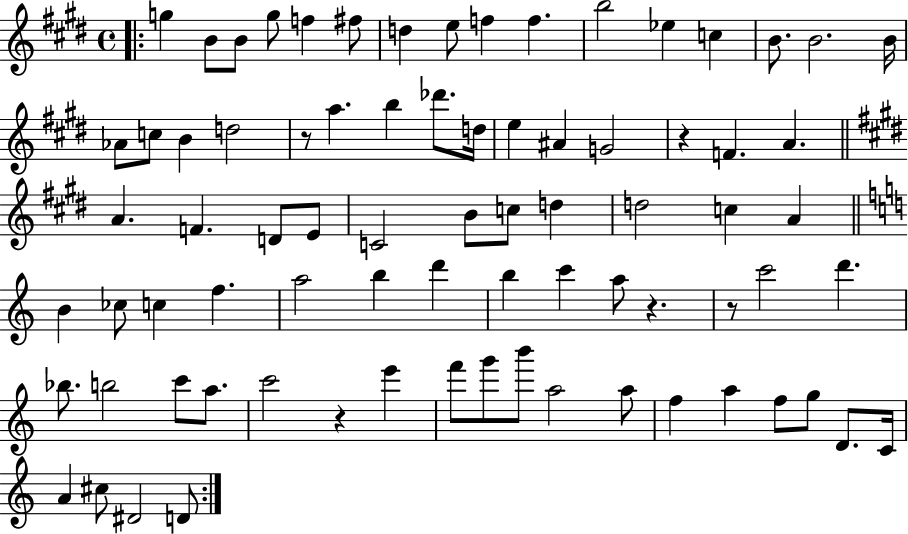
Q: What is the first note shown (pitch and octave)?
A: G5